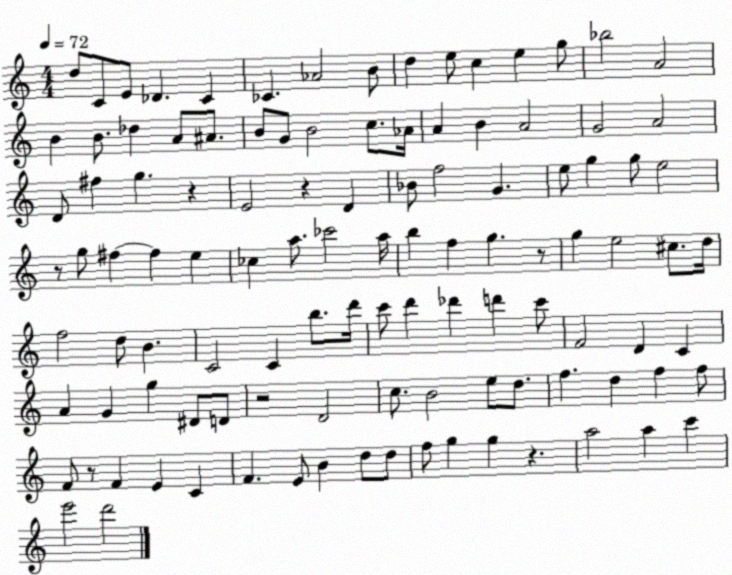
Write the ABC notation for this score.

X:1
T:
M:4/4
L:1/8
Q:1/4=72
K:C
d C E _D3 C2 | _C3 _A4 B | d2 e c2 e2 g | _b4 A4 |
B2 B3/2 _d2 A ^A3/2 | B G B4 c3/2 _A/2 | A2 B2 A4 | G4 A4 |
D ^f2 g3 z2 | E4 z2 D2 | _B f4 G3 | e g2 g e4 |
z g ^f2- ^f2 e2 | _c2 a3/2 _c'4 a/2 | b2 f2 g3 z | g2 e4 ^c3/2 d/2 |
f4 d B3 | C4 C2 b3/2 d'/2 | c' d'2 _d'2 =d'2 c' | F4 D2 C2 |
A2 G2 g2 ^D =D | z4 D4 | c3/2 B4 e d3/2 | f3 d2 f2 f |
F z F2 E2 C2 | F3 E B2 d d | f g2 g2 z3 | a4 a2 c'2 |
e'4 d'4 |]